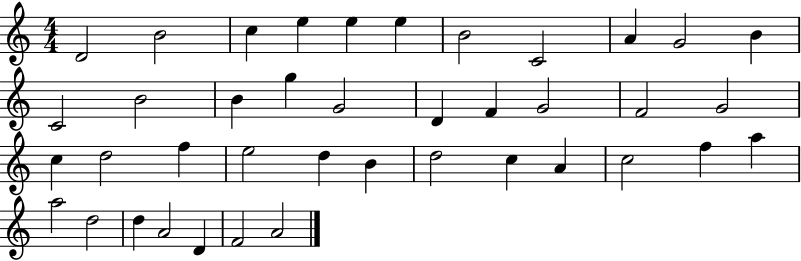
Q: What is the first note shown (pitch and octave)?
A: D4